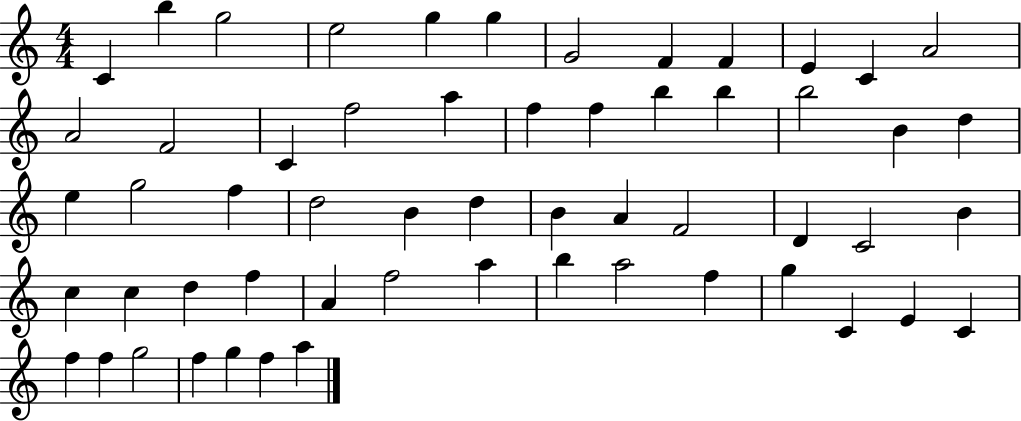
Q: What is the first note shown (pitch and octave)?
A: C4